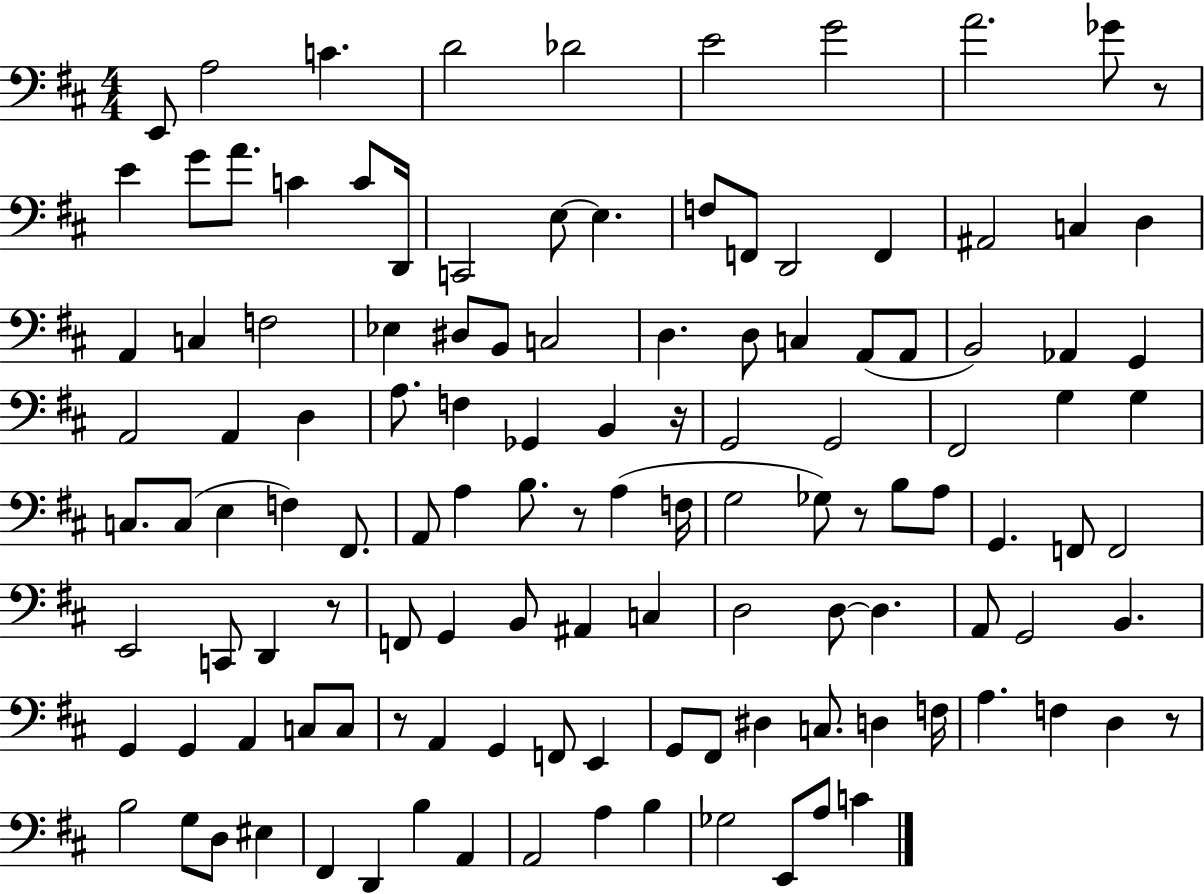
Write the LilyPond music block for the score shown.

{
  \clef bass
  \numericTimeSignature
  \time 4/4
  \key d \major
  e,8 a2 c'4. | d'2 des'2 | e'2 g'2 | a'2. ges'8 r8 | \break e'4 g'8 a'8. c'4 c'8 d,16 | c,2 e8~ e4. | f8 f,8 d,2 f,4 | ais,2 c4 d4 | \break a,4 c4 f2 | ees4 dis8 b,8 c2 | d4. d8 c4 a,8( a,8 | b,2) aes,4 g,4 | \break a,2 a,4 d4 | a8. f4 ges,4 b,4 r16 | g,2 g,2 | fis,2 g4 g4 | \break c8. c8( e4 f4) fis,8. | a,8 a4 b8. r8 a4( f16 | g2 ges8) r8 b8 a8 | g,4. f,8 f,2 | \break e,2 c,8 d,4 r8 | f,8 g,4 b,8 ais,4 c4 | d2 d8~ d4. | a,8 g,2 b,4. | \break g,4 g,4 a,4 c8 c8 | r8 a,4 g,4 f,8 e,4 | g,8 fis,8 dis4 c8. d4 f16 | a4. f4 d4 r8 | \break b2 g8 d8 eis4 | fis,4 d,4 b4 a,4 | a,2 a4 b4 | ges2 e,8 a8 c'4 | \break \bar "|."
}